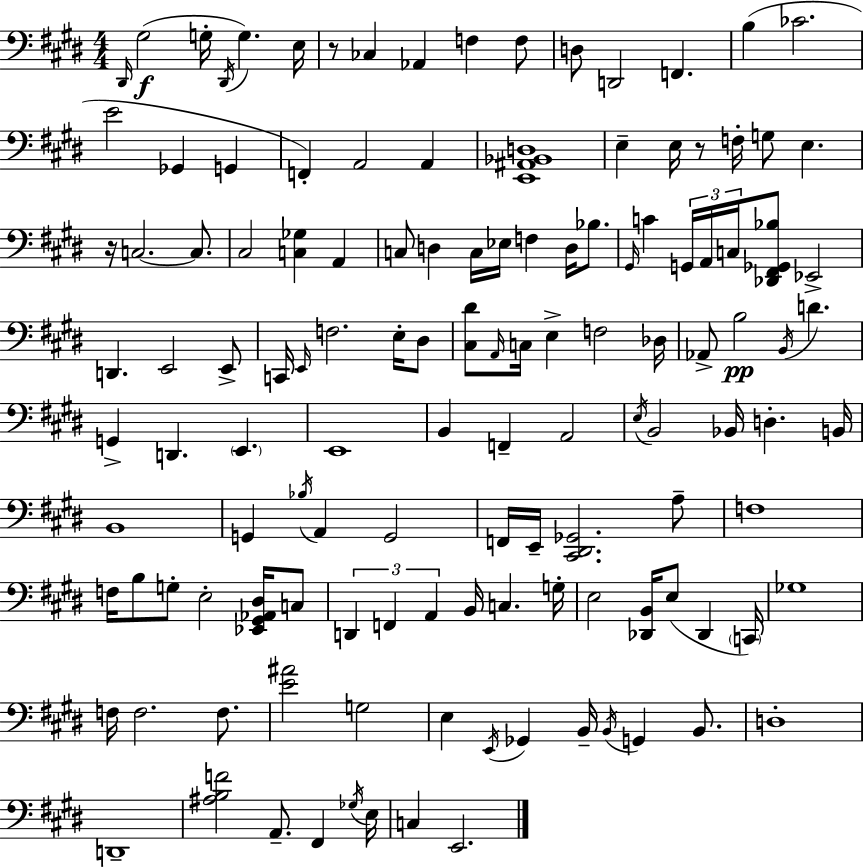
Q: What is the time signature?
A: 4/4